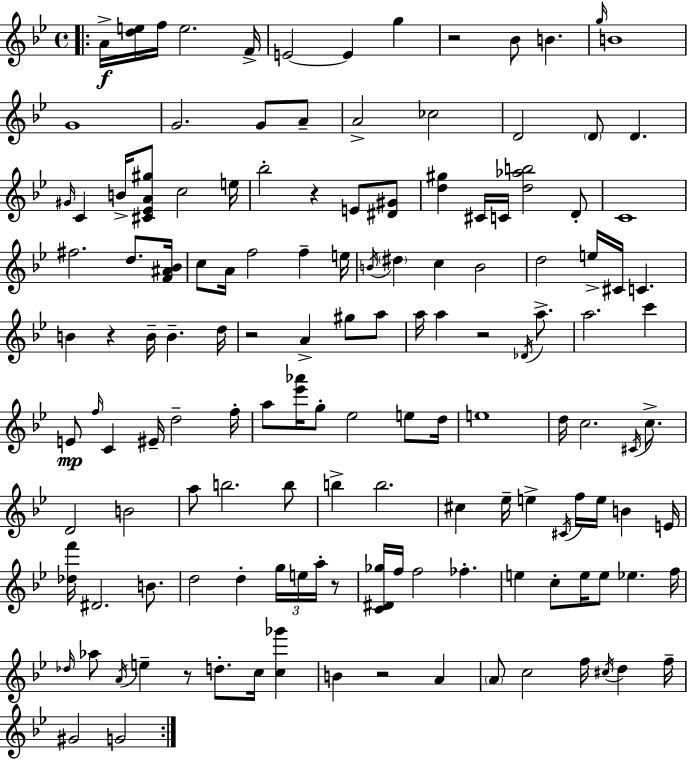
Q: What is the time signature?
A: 4/4